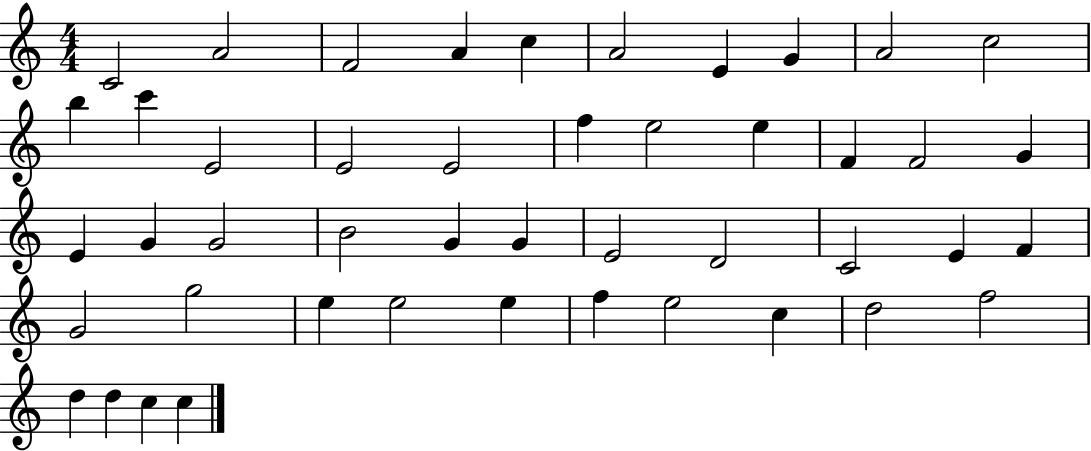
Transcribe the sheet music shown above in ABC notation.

X:1
T:
M:4/4
L:1/8
K:C
C4 A4 | F4 A2 c2 | A4 E2 G2 | A4 c4 |
b2 c'2 E4 | E4 E4 | f2 e4 e2 | F2 F4 G2 |
E2 G2 G4 | B4 G2 G2 | E4 D4 | C4 E2 F2 |
G4 g4 | e2 e4 e2 | f2 e4 c2 | d4 f4 |
d2 d2 c2 c2 |]